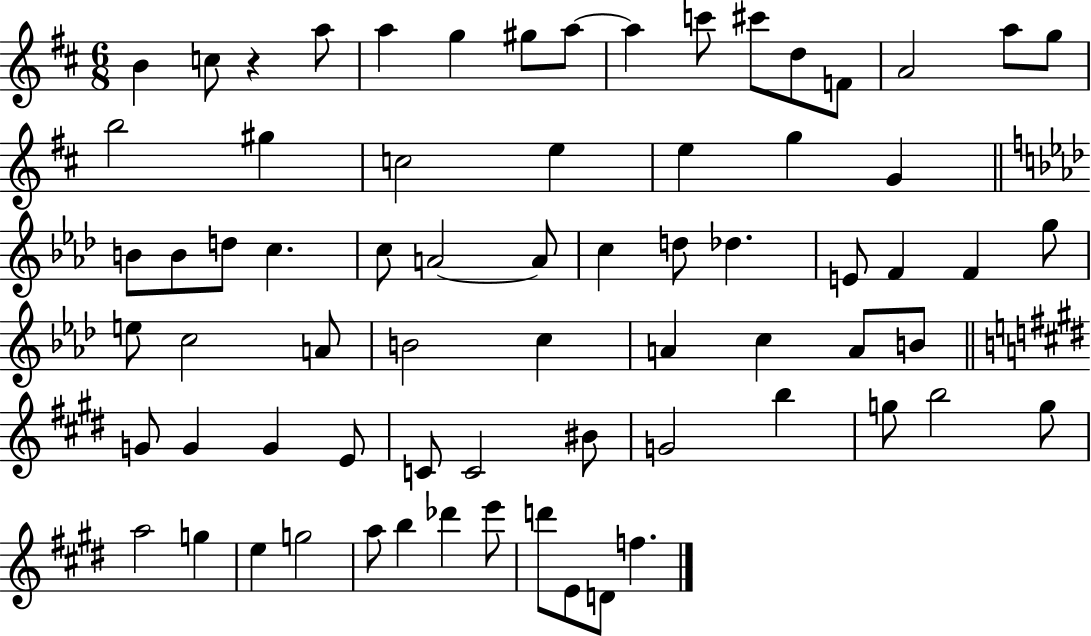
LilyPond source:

{
  \clef treble
  \numericTimeSignature
  \time 6/8
  \key d \major
  b'4 c''8 r4 a''8 | a''4 g''4 gis''8 a''8~ | a''4 c'''8 cis'''8 d''8 f'8 | a'2 a''8 g''8 | \break b''2 gis''4 | c''2 e''4 | e''4 g''4 g'4 | \bar "||" \break \key f \minor b'8 b'8 d''8 c''4. | c''8 a'2~ a'8 | c''4 d''8 des''4. | e'8 f'4 f'4 g''8 | \break e''8 c''2 a'8 | b'2 c''4 | a'4 c''4 a'8 b'8 | \bar "||" \break \key e \major g'8 g'4 g'4 e'8 | c'8 c'2 bis'8 | g'2 b''4 | g''8 b''2 g''8 | \break a''2 g''4 | e''4 g''2 | a''8 b''4 des'''4 e'''8 | d'''8 e'8 d'8 f''4. | \break \bar "|."
}